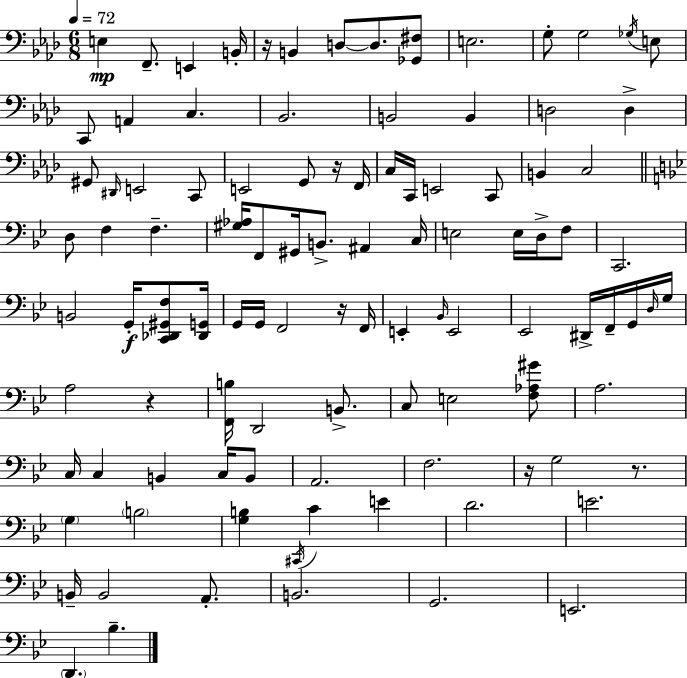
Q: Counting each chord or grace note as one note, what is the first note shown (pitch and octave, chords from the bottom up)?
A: E3